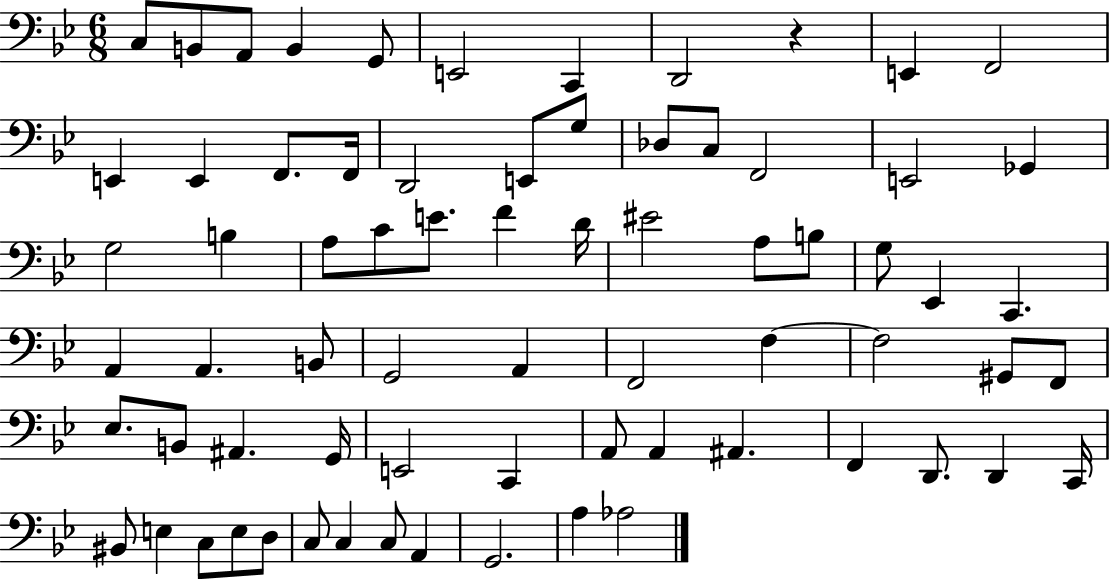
X:1
T:
M:6/8
L:1/8
K:Bb clef=bass
C, =B,, A,, =B,,2 G,, | =E,,4 C,,2 | D,,4 z2 | =E,,2 F,,4 |
=E,,2 =E,,2 F,,3/2 F,,/2 | D,,4 =E,, G, | _D, C, F,,4 | =E,,4 _G,,2 |
G,4 =B,2 | A, C =E3/2 F2 D/2 | ^E4 A, =B, | G, E,,2 C,,3 |
A,,2 A,,3 =B,, | G,,4 A,,2 | F,,4 F,2- | F,4 ^G,, F,, |
E,3/2 =B,, ^A,,3 G,,/2 | =E,,4 C,,2 | A,, A,,2 ^A,,3 | F,,2 D,,3/2 D,,2 C,,/2 |
^B,, =E,2 C, =E, D, | C, C,2 C, A,,2 | G,,6 | A,2 _A,4 |]